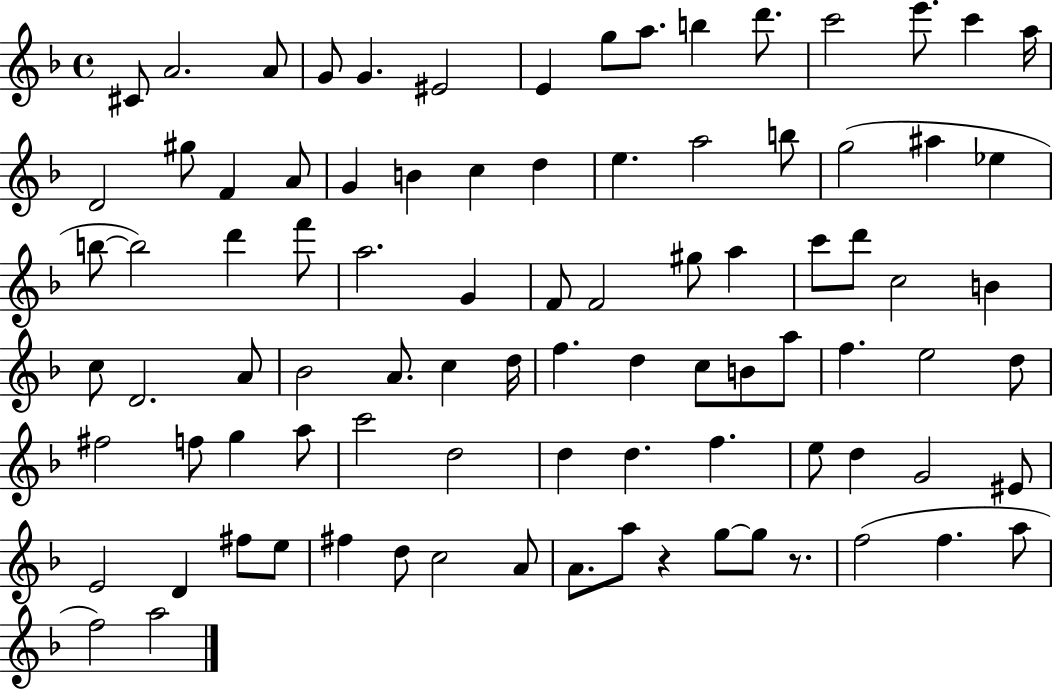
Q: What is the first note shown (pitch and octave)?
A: C#4